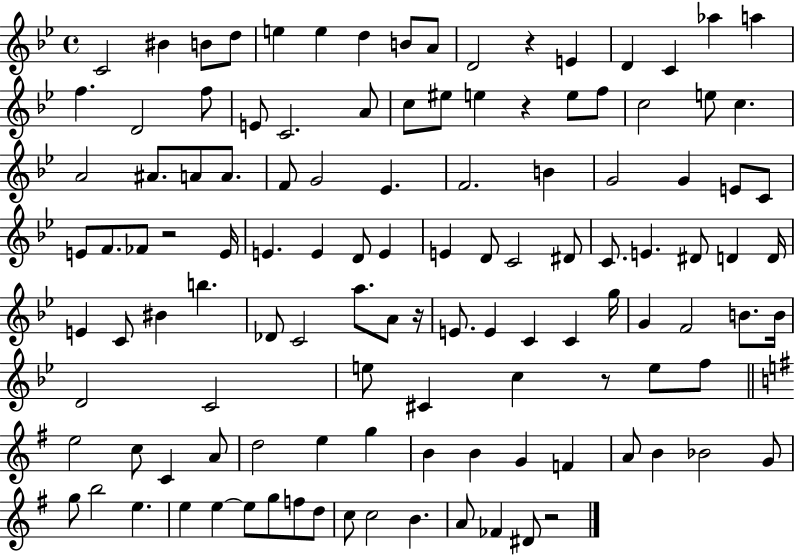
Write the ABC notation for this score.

X:1
T:
M:C
L:1/8
K:Bb
C4 ^B2 =B d | =e2 =e2 d2 =B A | D4 z2 =E2 | D2 C2 _a2 =a2 |
f3 D4 f | =E C6 A | c ^e =e2 z2 =e f | c4 =e c3 |
A4 ^A3/2 =A =A3/2 | F G4 E3 | F6 =B2 | G4 G2 =E C |
=E F3/2 _F z4 =E/2 | =E3 =E2 D =E2 | =E2 D C4 ^D | C3/2 =E3 ^D =D2 =D/2 |
=E2 C ^B2 =b3 | _D C4 a3/2 A z/2 | =E3/2 =E2 C2 C2 g/2 | G2 F4 =B3/2 =B/2 |
D4 C4 | =e ^C2 =c2 z =e f ||
K:G
e4 c C2 A | d4 e2 g2 | B2 B2 G2 =F2 | A B2 _B4 G |
g b4 e3 | e2 e2- e g =f d | c c4 B3 | A _F2 ^D z4 |]